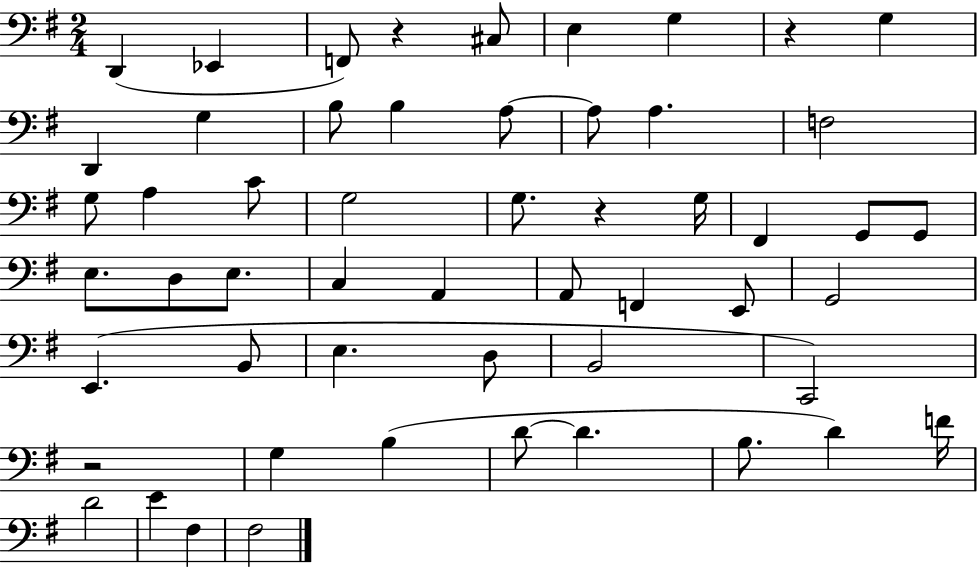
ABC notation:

X:1
T:
M:2/4
L:1/8
K:G clef=bass
(D,,2 _E,,2 | =F,,) z2 ^C, | E,2 G,2 | z2 G,2 |
D,,2 G,2 | B, B,2 A,- | A, A,3 | =F,4 |
G, A,2 C | G,4 | G,3/2 z2 G,/2 | F,,2 G,, G,, |
E,3/2 D, E,3/2 | C,2 A,,2 | A,, =F,,2 E,, | G,,4 |
(E,,3 B,, | E,3 D, | B,,4 | C,,4) |
z4 | G,2 (B,2 | D- D3 | B,3/2 D2) =F/2 |
D4 | E2 F,2 | F,4 |]